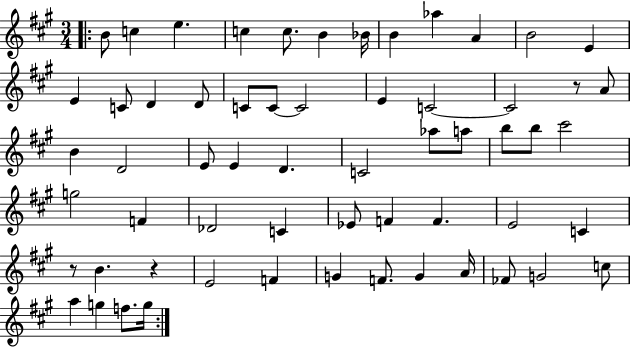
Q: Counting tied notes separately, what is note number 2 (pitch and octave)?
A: C5